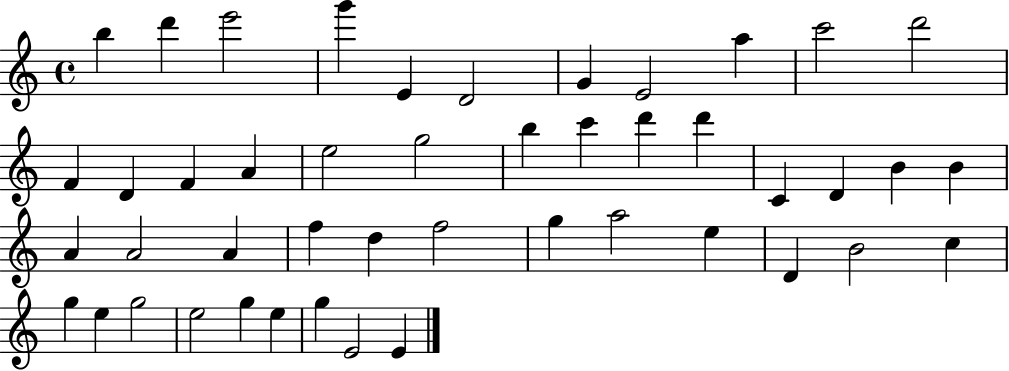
{
  \clef treble
  \time 4/4
  \defaultTimeSignature
  \key c \major
  b''4 d'''4 e'''2 | g'''4 e'4 d'2 | g'4 e'2 a''4 | c'''2 d'''2 | \break f'4 d'4 f'4 a'4 | e''2 g''2 | b''4 c'''4 d'''4 d'''4 | c'4 d'4 b'4 b'4 | \break a'4 a'2 a'4 | f''4 d''4 f''2 | g''4 a''2 e''4 | d'4 b'2 c''4 | \break g''4 e''4 g''2 | e''2 g''4 e''4 | g''4 e'2 e'4 | \bar "|."
}